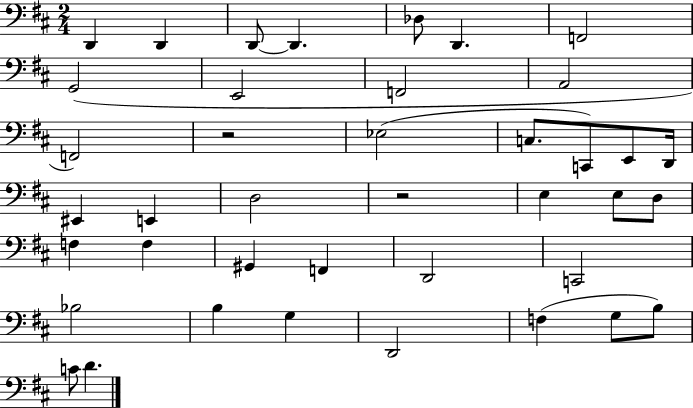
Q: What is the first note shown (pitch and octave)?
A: D2